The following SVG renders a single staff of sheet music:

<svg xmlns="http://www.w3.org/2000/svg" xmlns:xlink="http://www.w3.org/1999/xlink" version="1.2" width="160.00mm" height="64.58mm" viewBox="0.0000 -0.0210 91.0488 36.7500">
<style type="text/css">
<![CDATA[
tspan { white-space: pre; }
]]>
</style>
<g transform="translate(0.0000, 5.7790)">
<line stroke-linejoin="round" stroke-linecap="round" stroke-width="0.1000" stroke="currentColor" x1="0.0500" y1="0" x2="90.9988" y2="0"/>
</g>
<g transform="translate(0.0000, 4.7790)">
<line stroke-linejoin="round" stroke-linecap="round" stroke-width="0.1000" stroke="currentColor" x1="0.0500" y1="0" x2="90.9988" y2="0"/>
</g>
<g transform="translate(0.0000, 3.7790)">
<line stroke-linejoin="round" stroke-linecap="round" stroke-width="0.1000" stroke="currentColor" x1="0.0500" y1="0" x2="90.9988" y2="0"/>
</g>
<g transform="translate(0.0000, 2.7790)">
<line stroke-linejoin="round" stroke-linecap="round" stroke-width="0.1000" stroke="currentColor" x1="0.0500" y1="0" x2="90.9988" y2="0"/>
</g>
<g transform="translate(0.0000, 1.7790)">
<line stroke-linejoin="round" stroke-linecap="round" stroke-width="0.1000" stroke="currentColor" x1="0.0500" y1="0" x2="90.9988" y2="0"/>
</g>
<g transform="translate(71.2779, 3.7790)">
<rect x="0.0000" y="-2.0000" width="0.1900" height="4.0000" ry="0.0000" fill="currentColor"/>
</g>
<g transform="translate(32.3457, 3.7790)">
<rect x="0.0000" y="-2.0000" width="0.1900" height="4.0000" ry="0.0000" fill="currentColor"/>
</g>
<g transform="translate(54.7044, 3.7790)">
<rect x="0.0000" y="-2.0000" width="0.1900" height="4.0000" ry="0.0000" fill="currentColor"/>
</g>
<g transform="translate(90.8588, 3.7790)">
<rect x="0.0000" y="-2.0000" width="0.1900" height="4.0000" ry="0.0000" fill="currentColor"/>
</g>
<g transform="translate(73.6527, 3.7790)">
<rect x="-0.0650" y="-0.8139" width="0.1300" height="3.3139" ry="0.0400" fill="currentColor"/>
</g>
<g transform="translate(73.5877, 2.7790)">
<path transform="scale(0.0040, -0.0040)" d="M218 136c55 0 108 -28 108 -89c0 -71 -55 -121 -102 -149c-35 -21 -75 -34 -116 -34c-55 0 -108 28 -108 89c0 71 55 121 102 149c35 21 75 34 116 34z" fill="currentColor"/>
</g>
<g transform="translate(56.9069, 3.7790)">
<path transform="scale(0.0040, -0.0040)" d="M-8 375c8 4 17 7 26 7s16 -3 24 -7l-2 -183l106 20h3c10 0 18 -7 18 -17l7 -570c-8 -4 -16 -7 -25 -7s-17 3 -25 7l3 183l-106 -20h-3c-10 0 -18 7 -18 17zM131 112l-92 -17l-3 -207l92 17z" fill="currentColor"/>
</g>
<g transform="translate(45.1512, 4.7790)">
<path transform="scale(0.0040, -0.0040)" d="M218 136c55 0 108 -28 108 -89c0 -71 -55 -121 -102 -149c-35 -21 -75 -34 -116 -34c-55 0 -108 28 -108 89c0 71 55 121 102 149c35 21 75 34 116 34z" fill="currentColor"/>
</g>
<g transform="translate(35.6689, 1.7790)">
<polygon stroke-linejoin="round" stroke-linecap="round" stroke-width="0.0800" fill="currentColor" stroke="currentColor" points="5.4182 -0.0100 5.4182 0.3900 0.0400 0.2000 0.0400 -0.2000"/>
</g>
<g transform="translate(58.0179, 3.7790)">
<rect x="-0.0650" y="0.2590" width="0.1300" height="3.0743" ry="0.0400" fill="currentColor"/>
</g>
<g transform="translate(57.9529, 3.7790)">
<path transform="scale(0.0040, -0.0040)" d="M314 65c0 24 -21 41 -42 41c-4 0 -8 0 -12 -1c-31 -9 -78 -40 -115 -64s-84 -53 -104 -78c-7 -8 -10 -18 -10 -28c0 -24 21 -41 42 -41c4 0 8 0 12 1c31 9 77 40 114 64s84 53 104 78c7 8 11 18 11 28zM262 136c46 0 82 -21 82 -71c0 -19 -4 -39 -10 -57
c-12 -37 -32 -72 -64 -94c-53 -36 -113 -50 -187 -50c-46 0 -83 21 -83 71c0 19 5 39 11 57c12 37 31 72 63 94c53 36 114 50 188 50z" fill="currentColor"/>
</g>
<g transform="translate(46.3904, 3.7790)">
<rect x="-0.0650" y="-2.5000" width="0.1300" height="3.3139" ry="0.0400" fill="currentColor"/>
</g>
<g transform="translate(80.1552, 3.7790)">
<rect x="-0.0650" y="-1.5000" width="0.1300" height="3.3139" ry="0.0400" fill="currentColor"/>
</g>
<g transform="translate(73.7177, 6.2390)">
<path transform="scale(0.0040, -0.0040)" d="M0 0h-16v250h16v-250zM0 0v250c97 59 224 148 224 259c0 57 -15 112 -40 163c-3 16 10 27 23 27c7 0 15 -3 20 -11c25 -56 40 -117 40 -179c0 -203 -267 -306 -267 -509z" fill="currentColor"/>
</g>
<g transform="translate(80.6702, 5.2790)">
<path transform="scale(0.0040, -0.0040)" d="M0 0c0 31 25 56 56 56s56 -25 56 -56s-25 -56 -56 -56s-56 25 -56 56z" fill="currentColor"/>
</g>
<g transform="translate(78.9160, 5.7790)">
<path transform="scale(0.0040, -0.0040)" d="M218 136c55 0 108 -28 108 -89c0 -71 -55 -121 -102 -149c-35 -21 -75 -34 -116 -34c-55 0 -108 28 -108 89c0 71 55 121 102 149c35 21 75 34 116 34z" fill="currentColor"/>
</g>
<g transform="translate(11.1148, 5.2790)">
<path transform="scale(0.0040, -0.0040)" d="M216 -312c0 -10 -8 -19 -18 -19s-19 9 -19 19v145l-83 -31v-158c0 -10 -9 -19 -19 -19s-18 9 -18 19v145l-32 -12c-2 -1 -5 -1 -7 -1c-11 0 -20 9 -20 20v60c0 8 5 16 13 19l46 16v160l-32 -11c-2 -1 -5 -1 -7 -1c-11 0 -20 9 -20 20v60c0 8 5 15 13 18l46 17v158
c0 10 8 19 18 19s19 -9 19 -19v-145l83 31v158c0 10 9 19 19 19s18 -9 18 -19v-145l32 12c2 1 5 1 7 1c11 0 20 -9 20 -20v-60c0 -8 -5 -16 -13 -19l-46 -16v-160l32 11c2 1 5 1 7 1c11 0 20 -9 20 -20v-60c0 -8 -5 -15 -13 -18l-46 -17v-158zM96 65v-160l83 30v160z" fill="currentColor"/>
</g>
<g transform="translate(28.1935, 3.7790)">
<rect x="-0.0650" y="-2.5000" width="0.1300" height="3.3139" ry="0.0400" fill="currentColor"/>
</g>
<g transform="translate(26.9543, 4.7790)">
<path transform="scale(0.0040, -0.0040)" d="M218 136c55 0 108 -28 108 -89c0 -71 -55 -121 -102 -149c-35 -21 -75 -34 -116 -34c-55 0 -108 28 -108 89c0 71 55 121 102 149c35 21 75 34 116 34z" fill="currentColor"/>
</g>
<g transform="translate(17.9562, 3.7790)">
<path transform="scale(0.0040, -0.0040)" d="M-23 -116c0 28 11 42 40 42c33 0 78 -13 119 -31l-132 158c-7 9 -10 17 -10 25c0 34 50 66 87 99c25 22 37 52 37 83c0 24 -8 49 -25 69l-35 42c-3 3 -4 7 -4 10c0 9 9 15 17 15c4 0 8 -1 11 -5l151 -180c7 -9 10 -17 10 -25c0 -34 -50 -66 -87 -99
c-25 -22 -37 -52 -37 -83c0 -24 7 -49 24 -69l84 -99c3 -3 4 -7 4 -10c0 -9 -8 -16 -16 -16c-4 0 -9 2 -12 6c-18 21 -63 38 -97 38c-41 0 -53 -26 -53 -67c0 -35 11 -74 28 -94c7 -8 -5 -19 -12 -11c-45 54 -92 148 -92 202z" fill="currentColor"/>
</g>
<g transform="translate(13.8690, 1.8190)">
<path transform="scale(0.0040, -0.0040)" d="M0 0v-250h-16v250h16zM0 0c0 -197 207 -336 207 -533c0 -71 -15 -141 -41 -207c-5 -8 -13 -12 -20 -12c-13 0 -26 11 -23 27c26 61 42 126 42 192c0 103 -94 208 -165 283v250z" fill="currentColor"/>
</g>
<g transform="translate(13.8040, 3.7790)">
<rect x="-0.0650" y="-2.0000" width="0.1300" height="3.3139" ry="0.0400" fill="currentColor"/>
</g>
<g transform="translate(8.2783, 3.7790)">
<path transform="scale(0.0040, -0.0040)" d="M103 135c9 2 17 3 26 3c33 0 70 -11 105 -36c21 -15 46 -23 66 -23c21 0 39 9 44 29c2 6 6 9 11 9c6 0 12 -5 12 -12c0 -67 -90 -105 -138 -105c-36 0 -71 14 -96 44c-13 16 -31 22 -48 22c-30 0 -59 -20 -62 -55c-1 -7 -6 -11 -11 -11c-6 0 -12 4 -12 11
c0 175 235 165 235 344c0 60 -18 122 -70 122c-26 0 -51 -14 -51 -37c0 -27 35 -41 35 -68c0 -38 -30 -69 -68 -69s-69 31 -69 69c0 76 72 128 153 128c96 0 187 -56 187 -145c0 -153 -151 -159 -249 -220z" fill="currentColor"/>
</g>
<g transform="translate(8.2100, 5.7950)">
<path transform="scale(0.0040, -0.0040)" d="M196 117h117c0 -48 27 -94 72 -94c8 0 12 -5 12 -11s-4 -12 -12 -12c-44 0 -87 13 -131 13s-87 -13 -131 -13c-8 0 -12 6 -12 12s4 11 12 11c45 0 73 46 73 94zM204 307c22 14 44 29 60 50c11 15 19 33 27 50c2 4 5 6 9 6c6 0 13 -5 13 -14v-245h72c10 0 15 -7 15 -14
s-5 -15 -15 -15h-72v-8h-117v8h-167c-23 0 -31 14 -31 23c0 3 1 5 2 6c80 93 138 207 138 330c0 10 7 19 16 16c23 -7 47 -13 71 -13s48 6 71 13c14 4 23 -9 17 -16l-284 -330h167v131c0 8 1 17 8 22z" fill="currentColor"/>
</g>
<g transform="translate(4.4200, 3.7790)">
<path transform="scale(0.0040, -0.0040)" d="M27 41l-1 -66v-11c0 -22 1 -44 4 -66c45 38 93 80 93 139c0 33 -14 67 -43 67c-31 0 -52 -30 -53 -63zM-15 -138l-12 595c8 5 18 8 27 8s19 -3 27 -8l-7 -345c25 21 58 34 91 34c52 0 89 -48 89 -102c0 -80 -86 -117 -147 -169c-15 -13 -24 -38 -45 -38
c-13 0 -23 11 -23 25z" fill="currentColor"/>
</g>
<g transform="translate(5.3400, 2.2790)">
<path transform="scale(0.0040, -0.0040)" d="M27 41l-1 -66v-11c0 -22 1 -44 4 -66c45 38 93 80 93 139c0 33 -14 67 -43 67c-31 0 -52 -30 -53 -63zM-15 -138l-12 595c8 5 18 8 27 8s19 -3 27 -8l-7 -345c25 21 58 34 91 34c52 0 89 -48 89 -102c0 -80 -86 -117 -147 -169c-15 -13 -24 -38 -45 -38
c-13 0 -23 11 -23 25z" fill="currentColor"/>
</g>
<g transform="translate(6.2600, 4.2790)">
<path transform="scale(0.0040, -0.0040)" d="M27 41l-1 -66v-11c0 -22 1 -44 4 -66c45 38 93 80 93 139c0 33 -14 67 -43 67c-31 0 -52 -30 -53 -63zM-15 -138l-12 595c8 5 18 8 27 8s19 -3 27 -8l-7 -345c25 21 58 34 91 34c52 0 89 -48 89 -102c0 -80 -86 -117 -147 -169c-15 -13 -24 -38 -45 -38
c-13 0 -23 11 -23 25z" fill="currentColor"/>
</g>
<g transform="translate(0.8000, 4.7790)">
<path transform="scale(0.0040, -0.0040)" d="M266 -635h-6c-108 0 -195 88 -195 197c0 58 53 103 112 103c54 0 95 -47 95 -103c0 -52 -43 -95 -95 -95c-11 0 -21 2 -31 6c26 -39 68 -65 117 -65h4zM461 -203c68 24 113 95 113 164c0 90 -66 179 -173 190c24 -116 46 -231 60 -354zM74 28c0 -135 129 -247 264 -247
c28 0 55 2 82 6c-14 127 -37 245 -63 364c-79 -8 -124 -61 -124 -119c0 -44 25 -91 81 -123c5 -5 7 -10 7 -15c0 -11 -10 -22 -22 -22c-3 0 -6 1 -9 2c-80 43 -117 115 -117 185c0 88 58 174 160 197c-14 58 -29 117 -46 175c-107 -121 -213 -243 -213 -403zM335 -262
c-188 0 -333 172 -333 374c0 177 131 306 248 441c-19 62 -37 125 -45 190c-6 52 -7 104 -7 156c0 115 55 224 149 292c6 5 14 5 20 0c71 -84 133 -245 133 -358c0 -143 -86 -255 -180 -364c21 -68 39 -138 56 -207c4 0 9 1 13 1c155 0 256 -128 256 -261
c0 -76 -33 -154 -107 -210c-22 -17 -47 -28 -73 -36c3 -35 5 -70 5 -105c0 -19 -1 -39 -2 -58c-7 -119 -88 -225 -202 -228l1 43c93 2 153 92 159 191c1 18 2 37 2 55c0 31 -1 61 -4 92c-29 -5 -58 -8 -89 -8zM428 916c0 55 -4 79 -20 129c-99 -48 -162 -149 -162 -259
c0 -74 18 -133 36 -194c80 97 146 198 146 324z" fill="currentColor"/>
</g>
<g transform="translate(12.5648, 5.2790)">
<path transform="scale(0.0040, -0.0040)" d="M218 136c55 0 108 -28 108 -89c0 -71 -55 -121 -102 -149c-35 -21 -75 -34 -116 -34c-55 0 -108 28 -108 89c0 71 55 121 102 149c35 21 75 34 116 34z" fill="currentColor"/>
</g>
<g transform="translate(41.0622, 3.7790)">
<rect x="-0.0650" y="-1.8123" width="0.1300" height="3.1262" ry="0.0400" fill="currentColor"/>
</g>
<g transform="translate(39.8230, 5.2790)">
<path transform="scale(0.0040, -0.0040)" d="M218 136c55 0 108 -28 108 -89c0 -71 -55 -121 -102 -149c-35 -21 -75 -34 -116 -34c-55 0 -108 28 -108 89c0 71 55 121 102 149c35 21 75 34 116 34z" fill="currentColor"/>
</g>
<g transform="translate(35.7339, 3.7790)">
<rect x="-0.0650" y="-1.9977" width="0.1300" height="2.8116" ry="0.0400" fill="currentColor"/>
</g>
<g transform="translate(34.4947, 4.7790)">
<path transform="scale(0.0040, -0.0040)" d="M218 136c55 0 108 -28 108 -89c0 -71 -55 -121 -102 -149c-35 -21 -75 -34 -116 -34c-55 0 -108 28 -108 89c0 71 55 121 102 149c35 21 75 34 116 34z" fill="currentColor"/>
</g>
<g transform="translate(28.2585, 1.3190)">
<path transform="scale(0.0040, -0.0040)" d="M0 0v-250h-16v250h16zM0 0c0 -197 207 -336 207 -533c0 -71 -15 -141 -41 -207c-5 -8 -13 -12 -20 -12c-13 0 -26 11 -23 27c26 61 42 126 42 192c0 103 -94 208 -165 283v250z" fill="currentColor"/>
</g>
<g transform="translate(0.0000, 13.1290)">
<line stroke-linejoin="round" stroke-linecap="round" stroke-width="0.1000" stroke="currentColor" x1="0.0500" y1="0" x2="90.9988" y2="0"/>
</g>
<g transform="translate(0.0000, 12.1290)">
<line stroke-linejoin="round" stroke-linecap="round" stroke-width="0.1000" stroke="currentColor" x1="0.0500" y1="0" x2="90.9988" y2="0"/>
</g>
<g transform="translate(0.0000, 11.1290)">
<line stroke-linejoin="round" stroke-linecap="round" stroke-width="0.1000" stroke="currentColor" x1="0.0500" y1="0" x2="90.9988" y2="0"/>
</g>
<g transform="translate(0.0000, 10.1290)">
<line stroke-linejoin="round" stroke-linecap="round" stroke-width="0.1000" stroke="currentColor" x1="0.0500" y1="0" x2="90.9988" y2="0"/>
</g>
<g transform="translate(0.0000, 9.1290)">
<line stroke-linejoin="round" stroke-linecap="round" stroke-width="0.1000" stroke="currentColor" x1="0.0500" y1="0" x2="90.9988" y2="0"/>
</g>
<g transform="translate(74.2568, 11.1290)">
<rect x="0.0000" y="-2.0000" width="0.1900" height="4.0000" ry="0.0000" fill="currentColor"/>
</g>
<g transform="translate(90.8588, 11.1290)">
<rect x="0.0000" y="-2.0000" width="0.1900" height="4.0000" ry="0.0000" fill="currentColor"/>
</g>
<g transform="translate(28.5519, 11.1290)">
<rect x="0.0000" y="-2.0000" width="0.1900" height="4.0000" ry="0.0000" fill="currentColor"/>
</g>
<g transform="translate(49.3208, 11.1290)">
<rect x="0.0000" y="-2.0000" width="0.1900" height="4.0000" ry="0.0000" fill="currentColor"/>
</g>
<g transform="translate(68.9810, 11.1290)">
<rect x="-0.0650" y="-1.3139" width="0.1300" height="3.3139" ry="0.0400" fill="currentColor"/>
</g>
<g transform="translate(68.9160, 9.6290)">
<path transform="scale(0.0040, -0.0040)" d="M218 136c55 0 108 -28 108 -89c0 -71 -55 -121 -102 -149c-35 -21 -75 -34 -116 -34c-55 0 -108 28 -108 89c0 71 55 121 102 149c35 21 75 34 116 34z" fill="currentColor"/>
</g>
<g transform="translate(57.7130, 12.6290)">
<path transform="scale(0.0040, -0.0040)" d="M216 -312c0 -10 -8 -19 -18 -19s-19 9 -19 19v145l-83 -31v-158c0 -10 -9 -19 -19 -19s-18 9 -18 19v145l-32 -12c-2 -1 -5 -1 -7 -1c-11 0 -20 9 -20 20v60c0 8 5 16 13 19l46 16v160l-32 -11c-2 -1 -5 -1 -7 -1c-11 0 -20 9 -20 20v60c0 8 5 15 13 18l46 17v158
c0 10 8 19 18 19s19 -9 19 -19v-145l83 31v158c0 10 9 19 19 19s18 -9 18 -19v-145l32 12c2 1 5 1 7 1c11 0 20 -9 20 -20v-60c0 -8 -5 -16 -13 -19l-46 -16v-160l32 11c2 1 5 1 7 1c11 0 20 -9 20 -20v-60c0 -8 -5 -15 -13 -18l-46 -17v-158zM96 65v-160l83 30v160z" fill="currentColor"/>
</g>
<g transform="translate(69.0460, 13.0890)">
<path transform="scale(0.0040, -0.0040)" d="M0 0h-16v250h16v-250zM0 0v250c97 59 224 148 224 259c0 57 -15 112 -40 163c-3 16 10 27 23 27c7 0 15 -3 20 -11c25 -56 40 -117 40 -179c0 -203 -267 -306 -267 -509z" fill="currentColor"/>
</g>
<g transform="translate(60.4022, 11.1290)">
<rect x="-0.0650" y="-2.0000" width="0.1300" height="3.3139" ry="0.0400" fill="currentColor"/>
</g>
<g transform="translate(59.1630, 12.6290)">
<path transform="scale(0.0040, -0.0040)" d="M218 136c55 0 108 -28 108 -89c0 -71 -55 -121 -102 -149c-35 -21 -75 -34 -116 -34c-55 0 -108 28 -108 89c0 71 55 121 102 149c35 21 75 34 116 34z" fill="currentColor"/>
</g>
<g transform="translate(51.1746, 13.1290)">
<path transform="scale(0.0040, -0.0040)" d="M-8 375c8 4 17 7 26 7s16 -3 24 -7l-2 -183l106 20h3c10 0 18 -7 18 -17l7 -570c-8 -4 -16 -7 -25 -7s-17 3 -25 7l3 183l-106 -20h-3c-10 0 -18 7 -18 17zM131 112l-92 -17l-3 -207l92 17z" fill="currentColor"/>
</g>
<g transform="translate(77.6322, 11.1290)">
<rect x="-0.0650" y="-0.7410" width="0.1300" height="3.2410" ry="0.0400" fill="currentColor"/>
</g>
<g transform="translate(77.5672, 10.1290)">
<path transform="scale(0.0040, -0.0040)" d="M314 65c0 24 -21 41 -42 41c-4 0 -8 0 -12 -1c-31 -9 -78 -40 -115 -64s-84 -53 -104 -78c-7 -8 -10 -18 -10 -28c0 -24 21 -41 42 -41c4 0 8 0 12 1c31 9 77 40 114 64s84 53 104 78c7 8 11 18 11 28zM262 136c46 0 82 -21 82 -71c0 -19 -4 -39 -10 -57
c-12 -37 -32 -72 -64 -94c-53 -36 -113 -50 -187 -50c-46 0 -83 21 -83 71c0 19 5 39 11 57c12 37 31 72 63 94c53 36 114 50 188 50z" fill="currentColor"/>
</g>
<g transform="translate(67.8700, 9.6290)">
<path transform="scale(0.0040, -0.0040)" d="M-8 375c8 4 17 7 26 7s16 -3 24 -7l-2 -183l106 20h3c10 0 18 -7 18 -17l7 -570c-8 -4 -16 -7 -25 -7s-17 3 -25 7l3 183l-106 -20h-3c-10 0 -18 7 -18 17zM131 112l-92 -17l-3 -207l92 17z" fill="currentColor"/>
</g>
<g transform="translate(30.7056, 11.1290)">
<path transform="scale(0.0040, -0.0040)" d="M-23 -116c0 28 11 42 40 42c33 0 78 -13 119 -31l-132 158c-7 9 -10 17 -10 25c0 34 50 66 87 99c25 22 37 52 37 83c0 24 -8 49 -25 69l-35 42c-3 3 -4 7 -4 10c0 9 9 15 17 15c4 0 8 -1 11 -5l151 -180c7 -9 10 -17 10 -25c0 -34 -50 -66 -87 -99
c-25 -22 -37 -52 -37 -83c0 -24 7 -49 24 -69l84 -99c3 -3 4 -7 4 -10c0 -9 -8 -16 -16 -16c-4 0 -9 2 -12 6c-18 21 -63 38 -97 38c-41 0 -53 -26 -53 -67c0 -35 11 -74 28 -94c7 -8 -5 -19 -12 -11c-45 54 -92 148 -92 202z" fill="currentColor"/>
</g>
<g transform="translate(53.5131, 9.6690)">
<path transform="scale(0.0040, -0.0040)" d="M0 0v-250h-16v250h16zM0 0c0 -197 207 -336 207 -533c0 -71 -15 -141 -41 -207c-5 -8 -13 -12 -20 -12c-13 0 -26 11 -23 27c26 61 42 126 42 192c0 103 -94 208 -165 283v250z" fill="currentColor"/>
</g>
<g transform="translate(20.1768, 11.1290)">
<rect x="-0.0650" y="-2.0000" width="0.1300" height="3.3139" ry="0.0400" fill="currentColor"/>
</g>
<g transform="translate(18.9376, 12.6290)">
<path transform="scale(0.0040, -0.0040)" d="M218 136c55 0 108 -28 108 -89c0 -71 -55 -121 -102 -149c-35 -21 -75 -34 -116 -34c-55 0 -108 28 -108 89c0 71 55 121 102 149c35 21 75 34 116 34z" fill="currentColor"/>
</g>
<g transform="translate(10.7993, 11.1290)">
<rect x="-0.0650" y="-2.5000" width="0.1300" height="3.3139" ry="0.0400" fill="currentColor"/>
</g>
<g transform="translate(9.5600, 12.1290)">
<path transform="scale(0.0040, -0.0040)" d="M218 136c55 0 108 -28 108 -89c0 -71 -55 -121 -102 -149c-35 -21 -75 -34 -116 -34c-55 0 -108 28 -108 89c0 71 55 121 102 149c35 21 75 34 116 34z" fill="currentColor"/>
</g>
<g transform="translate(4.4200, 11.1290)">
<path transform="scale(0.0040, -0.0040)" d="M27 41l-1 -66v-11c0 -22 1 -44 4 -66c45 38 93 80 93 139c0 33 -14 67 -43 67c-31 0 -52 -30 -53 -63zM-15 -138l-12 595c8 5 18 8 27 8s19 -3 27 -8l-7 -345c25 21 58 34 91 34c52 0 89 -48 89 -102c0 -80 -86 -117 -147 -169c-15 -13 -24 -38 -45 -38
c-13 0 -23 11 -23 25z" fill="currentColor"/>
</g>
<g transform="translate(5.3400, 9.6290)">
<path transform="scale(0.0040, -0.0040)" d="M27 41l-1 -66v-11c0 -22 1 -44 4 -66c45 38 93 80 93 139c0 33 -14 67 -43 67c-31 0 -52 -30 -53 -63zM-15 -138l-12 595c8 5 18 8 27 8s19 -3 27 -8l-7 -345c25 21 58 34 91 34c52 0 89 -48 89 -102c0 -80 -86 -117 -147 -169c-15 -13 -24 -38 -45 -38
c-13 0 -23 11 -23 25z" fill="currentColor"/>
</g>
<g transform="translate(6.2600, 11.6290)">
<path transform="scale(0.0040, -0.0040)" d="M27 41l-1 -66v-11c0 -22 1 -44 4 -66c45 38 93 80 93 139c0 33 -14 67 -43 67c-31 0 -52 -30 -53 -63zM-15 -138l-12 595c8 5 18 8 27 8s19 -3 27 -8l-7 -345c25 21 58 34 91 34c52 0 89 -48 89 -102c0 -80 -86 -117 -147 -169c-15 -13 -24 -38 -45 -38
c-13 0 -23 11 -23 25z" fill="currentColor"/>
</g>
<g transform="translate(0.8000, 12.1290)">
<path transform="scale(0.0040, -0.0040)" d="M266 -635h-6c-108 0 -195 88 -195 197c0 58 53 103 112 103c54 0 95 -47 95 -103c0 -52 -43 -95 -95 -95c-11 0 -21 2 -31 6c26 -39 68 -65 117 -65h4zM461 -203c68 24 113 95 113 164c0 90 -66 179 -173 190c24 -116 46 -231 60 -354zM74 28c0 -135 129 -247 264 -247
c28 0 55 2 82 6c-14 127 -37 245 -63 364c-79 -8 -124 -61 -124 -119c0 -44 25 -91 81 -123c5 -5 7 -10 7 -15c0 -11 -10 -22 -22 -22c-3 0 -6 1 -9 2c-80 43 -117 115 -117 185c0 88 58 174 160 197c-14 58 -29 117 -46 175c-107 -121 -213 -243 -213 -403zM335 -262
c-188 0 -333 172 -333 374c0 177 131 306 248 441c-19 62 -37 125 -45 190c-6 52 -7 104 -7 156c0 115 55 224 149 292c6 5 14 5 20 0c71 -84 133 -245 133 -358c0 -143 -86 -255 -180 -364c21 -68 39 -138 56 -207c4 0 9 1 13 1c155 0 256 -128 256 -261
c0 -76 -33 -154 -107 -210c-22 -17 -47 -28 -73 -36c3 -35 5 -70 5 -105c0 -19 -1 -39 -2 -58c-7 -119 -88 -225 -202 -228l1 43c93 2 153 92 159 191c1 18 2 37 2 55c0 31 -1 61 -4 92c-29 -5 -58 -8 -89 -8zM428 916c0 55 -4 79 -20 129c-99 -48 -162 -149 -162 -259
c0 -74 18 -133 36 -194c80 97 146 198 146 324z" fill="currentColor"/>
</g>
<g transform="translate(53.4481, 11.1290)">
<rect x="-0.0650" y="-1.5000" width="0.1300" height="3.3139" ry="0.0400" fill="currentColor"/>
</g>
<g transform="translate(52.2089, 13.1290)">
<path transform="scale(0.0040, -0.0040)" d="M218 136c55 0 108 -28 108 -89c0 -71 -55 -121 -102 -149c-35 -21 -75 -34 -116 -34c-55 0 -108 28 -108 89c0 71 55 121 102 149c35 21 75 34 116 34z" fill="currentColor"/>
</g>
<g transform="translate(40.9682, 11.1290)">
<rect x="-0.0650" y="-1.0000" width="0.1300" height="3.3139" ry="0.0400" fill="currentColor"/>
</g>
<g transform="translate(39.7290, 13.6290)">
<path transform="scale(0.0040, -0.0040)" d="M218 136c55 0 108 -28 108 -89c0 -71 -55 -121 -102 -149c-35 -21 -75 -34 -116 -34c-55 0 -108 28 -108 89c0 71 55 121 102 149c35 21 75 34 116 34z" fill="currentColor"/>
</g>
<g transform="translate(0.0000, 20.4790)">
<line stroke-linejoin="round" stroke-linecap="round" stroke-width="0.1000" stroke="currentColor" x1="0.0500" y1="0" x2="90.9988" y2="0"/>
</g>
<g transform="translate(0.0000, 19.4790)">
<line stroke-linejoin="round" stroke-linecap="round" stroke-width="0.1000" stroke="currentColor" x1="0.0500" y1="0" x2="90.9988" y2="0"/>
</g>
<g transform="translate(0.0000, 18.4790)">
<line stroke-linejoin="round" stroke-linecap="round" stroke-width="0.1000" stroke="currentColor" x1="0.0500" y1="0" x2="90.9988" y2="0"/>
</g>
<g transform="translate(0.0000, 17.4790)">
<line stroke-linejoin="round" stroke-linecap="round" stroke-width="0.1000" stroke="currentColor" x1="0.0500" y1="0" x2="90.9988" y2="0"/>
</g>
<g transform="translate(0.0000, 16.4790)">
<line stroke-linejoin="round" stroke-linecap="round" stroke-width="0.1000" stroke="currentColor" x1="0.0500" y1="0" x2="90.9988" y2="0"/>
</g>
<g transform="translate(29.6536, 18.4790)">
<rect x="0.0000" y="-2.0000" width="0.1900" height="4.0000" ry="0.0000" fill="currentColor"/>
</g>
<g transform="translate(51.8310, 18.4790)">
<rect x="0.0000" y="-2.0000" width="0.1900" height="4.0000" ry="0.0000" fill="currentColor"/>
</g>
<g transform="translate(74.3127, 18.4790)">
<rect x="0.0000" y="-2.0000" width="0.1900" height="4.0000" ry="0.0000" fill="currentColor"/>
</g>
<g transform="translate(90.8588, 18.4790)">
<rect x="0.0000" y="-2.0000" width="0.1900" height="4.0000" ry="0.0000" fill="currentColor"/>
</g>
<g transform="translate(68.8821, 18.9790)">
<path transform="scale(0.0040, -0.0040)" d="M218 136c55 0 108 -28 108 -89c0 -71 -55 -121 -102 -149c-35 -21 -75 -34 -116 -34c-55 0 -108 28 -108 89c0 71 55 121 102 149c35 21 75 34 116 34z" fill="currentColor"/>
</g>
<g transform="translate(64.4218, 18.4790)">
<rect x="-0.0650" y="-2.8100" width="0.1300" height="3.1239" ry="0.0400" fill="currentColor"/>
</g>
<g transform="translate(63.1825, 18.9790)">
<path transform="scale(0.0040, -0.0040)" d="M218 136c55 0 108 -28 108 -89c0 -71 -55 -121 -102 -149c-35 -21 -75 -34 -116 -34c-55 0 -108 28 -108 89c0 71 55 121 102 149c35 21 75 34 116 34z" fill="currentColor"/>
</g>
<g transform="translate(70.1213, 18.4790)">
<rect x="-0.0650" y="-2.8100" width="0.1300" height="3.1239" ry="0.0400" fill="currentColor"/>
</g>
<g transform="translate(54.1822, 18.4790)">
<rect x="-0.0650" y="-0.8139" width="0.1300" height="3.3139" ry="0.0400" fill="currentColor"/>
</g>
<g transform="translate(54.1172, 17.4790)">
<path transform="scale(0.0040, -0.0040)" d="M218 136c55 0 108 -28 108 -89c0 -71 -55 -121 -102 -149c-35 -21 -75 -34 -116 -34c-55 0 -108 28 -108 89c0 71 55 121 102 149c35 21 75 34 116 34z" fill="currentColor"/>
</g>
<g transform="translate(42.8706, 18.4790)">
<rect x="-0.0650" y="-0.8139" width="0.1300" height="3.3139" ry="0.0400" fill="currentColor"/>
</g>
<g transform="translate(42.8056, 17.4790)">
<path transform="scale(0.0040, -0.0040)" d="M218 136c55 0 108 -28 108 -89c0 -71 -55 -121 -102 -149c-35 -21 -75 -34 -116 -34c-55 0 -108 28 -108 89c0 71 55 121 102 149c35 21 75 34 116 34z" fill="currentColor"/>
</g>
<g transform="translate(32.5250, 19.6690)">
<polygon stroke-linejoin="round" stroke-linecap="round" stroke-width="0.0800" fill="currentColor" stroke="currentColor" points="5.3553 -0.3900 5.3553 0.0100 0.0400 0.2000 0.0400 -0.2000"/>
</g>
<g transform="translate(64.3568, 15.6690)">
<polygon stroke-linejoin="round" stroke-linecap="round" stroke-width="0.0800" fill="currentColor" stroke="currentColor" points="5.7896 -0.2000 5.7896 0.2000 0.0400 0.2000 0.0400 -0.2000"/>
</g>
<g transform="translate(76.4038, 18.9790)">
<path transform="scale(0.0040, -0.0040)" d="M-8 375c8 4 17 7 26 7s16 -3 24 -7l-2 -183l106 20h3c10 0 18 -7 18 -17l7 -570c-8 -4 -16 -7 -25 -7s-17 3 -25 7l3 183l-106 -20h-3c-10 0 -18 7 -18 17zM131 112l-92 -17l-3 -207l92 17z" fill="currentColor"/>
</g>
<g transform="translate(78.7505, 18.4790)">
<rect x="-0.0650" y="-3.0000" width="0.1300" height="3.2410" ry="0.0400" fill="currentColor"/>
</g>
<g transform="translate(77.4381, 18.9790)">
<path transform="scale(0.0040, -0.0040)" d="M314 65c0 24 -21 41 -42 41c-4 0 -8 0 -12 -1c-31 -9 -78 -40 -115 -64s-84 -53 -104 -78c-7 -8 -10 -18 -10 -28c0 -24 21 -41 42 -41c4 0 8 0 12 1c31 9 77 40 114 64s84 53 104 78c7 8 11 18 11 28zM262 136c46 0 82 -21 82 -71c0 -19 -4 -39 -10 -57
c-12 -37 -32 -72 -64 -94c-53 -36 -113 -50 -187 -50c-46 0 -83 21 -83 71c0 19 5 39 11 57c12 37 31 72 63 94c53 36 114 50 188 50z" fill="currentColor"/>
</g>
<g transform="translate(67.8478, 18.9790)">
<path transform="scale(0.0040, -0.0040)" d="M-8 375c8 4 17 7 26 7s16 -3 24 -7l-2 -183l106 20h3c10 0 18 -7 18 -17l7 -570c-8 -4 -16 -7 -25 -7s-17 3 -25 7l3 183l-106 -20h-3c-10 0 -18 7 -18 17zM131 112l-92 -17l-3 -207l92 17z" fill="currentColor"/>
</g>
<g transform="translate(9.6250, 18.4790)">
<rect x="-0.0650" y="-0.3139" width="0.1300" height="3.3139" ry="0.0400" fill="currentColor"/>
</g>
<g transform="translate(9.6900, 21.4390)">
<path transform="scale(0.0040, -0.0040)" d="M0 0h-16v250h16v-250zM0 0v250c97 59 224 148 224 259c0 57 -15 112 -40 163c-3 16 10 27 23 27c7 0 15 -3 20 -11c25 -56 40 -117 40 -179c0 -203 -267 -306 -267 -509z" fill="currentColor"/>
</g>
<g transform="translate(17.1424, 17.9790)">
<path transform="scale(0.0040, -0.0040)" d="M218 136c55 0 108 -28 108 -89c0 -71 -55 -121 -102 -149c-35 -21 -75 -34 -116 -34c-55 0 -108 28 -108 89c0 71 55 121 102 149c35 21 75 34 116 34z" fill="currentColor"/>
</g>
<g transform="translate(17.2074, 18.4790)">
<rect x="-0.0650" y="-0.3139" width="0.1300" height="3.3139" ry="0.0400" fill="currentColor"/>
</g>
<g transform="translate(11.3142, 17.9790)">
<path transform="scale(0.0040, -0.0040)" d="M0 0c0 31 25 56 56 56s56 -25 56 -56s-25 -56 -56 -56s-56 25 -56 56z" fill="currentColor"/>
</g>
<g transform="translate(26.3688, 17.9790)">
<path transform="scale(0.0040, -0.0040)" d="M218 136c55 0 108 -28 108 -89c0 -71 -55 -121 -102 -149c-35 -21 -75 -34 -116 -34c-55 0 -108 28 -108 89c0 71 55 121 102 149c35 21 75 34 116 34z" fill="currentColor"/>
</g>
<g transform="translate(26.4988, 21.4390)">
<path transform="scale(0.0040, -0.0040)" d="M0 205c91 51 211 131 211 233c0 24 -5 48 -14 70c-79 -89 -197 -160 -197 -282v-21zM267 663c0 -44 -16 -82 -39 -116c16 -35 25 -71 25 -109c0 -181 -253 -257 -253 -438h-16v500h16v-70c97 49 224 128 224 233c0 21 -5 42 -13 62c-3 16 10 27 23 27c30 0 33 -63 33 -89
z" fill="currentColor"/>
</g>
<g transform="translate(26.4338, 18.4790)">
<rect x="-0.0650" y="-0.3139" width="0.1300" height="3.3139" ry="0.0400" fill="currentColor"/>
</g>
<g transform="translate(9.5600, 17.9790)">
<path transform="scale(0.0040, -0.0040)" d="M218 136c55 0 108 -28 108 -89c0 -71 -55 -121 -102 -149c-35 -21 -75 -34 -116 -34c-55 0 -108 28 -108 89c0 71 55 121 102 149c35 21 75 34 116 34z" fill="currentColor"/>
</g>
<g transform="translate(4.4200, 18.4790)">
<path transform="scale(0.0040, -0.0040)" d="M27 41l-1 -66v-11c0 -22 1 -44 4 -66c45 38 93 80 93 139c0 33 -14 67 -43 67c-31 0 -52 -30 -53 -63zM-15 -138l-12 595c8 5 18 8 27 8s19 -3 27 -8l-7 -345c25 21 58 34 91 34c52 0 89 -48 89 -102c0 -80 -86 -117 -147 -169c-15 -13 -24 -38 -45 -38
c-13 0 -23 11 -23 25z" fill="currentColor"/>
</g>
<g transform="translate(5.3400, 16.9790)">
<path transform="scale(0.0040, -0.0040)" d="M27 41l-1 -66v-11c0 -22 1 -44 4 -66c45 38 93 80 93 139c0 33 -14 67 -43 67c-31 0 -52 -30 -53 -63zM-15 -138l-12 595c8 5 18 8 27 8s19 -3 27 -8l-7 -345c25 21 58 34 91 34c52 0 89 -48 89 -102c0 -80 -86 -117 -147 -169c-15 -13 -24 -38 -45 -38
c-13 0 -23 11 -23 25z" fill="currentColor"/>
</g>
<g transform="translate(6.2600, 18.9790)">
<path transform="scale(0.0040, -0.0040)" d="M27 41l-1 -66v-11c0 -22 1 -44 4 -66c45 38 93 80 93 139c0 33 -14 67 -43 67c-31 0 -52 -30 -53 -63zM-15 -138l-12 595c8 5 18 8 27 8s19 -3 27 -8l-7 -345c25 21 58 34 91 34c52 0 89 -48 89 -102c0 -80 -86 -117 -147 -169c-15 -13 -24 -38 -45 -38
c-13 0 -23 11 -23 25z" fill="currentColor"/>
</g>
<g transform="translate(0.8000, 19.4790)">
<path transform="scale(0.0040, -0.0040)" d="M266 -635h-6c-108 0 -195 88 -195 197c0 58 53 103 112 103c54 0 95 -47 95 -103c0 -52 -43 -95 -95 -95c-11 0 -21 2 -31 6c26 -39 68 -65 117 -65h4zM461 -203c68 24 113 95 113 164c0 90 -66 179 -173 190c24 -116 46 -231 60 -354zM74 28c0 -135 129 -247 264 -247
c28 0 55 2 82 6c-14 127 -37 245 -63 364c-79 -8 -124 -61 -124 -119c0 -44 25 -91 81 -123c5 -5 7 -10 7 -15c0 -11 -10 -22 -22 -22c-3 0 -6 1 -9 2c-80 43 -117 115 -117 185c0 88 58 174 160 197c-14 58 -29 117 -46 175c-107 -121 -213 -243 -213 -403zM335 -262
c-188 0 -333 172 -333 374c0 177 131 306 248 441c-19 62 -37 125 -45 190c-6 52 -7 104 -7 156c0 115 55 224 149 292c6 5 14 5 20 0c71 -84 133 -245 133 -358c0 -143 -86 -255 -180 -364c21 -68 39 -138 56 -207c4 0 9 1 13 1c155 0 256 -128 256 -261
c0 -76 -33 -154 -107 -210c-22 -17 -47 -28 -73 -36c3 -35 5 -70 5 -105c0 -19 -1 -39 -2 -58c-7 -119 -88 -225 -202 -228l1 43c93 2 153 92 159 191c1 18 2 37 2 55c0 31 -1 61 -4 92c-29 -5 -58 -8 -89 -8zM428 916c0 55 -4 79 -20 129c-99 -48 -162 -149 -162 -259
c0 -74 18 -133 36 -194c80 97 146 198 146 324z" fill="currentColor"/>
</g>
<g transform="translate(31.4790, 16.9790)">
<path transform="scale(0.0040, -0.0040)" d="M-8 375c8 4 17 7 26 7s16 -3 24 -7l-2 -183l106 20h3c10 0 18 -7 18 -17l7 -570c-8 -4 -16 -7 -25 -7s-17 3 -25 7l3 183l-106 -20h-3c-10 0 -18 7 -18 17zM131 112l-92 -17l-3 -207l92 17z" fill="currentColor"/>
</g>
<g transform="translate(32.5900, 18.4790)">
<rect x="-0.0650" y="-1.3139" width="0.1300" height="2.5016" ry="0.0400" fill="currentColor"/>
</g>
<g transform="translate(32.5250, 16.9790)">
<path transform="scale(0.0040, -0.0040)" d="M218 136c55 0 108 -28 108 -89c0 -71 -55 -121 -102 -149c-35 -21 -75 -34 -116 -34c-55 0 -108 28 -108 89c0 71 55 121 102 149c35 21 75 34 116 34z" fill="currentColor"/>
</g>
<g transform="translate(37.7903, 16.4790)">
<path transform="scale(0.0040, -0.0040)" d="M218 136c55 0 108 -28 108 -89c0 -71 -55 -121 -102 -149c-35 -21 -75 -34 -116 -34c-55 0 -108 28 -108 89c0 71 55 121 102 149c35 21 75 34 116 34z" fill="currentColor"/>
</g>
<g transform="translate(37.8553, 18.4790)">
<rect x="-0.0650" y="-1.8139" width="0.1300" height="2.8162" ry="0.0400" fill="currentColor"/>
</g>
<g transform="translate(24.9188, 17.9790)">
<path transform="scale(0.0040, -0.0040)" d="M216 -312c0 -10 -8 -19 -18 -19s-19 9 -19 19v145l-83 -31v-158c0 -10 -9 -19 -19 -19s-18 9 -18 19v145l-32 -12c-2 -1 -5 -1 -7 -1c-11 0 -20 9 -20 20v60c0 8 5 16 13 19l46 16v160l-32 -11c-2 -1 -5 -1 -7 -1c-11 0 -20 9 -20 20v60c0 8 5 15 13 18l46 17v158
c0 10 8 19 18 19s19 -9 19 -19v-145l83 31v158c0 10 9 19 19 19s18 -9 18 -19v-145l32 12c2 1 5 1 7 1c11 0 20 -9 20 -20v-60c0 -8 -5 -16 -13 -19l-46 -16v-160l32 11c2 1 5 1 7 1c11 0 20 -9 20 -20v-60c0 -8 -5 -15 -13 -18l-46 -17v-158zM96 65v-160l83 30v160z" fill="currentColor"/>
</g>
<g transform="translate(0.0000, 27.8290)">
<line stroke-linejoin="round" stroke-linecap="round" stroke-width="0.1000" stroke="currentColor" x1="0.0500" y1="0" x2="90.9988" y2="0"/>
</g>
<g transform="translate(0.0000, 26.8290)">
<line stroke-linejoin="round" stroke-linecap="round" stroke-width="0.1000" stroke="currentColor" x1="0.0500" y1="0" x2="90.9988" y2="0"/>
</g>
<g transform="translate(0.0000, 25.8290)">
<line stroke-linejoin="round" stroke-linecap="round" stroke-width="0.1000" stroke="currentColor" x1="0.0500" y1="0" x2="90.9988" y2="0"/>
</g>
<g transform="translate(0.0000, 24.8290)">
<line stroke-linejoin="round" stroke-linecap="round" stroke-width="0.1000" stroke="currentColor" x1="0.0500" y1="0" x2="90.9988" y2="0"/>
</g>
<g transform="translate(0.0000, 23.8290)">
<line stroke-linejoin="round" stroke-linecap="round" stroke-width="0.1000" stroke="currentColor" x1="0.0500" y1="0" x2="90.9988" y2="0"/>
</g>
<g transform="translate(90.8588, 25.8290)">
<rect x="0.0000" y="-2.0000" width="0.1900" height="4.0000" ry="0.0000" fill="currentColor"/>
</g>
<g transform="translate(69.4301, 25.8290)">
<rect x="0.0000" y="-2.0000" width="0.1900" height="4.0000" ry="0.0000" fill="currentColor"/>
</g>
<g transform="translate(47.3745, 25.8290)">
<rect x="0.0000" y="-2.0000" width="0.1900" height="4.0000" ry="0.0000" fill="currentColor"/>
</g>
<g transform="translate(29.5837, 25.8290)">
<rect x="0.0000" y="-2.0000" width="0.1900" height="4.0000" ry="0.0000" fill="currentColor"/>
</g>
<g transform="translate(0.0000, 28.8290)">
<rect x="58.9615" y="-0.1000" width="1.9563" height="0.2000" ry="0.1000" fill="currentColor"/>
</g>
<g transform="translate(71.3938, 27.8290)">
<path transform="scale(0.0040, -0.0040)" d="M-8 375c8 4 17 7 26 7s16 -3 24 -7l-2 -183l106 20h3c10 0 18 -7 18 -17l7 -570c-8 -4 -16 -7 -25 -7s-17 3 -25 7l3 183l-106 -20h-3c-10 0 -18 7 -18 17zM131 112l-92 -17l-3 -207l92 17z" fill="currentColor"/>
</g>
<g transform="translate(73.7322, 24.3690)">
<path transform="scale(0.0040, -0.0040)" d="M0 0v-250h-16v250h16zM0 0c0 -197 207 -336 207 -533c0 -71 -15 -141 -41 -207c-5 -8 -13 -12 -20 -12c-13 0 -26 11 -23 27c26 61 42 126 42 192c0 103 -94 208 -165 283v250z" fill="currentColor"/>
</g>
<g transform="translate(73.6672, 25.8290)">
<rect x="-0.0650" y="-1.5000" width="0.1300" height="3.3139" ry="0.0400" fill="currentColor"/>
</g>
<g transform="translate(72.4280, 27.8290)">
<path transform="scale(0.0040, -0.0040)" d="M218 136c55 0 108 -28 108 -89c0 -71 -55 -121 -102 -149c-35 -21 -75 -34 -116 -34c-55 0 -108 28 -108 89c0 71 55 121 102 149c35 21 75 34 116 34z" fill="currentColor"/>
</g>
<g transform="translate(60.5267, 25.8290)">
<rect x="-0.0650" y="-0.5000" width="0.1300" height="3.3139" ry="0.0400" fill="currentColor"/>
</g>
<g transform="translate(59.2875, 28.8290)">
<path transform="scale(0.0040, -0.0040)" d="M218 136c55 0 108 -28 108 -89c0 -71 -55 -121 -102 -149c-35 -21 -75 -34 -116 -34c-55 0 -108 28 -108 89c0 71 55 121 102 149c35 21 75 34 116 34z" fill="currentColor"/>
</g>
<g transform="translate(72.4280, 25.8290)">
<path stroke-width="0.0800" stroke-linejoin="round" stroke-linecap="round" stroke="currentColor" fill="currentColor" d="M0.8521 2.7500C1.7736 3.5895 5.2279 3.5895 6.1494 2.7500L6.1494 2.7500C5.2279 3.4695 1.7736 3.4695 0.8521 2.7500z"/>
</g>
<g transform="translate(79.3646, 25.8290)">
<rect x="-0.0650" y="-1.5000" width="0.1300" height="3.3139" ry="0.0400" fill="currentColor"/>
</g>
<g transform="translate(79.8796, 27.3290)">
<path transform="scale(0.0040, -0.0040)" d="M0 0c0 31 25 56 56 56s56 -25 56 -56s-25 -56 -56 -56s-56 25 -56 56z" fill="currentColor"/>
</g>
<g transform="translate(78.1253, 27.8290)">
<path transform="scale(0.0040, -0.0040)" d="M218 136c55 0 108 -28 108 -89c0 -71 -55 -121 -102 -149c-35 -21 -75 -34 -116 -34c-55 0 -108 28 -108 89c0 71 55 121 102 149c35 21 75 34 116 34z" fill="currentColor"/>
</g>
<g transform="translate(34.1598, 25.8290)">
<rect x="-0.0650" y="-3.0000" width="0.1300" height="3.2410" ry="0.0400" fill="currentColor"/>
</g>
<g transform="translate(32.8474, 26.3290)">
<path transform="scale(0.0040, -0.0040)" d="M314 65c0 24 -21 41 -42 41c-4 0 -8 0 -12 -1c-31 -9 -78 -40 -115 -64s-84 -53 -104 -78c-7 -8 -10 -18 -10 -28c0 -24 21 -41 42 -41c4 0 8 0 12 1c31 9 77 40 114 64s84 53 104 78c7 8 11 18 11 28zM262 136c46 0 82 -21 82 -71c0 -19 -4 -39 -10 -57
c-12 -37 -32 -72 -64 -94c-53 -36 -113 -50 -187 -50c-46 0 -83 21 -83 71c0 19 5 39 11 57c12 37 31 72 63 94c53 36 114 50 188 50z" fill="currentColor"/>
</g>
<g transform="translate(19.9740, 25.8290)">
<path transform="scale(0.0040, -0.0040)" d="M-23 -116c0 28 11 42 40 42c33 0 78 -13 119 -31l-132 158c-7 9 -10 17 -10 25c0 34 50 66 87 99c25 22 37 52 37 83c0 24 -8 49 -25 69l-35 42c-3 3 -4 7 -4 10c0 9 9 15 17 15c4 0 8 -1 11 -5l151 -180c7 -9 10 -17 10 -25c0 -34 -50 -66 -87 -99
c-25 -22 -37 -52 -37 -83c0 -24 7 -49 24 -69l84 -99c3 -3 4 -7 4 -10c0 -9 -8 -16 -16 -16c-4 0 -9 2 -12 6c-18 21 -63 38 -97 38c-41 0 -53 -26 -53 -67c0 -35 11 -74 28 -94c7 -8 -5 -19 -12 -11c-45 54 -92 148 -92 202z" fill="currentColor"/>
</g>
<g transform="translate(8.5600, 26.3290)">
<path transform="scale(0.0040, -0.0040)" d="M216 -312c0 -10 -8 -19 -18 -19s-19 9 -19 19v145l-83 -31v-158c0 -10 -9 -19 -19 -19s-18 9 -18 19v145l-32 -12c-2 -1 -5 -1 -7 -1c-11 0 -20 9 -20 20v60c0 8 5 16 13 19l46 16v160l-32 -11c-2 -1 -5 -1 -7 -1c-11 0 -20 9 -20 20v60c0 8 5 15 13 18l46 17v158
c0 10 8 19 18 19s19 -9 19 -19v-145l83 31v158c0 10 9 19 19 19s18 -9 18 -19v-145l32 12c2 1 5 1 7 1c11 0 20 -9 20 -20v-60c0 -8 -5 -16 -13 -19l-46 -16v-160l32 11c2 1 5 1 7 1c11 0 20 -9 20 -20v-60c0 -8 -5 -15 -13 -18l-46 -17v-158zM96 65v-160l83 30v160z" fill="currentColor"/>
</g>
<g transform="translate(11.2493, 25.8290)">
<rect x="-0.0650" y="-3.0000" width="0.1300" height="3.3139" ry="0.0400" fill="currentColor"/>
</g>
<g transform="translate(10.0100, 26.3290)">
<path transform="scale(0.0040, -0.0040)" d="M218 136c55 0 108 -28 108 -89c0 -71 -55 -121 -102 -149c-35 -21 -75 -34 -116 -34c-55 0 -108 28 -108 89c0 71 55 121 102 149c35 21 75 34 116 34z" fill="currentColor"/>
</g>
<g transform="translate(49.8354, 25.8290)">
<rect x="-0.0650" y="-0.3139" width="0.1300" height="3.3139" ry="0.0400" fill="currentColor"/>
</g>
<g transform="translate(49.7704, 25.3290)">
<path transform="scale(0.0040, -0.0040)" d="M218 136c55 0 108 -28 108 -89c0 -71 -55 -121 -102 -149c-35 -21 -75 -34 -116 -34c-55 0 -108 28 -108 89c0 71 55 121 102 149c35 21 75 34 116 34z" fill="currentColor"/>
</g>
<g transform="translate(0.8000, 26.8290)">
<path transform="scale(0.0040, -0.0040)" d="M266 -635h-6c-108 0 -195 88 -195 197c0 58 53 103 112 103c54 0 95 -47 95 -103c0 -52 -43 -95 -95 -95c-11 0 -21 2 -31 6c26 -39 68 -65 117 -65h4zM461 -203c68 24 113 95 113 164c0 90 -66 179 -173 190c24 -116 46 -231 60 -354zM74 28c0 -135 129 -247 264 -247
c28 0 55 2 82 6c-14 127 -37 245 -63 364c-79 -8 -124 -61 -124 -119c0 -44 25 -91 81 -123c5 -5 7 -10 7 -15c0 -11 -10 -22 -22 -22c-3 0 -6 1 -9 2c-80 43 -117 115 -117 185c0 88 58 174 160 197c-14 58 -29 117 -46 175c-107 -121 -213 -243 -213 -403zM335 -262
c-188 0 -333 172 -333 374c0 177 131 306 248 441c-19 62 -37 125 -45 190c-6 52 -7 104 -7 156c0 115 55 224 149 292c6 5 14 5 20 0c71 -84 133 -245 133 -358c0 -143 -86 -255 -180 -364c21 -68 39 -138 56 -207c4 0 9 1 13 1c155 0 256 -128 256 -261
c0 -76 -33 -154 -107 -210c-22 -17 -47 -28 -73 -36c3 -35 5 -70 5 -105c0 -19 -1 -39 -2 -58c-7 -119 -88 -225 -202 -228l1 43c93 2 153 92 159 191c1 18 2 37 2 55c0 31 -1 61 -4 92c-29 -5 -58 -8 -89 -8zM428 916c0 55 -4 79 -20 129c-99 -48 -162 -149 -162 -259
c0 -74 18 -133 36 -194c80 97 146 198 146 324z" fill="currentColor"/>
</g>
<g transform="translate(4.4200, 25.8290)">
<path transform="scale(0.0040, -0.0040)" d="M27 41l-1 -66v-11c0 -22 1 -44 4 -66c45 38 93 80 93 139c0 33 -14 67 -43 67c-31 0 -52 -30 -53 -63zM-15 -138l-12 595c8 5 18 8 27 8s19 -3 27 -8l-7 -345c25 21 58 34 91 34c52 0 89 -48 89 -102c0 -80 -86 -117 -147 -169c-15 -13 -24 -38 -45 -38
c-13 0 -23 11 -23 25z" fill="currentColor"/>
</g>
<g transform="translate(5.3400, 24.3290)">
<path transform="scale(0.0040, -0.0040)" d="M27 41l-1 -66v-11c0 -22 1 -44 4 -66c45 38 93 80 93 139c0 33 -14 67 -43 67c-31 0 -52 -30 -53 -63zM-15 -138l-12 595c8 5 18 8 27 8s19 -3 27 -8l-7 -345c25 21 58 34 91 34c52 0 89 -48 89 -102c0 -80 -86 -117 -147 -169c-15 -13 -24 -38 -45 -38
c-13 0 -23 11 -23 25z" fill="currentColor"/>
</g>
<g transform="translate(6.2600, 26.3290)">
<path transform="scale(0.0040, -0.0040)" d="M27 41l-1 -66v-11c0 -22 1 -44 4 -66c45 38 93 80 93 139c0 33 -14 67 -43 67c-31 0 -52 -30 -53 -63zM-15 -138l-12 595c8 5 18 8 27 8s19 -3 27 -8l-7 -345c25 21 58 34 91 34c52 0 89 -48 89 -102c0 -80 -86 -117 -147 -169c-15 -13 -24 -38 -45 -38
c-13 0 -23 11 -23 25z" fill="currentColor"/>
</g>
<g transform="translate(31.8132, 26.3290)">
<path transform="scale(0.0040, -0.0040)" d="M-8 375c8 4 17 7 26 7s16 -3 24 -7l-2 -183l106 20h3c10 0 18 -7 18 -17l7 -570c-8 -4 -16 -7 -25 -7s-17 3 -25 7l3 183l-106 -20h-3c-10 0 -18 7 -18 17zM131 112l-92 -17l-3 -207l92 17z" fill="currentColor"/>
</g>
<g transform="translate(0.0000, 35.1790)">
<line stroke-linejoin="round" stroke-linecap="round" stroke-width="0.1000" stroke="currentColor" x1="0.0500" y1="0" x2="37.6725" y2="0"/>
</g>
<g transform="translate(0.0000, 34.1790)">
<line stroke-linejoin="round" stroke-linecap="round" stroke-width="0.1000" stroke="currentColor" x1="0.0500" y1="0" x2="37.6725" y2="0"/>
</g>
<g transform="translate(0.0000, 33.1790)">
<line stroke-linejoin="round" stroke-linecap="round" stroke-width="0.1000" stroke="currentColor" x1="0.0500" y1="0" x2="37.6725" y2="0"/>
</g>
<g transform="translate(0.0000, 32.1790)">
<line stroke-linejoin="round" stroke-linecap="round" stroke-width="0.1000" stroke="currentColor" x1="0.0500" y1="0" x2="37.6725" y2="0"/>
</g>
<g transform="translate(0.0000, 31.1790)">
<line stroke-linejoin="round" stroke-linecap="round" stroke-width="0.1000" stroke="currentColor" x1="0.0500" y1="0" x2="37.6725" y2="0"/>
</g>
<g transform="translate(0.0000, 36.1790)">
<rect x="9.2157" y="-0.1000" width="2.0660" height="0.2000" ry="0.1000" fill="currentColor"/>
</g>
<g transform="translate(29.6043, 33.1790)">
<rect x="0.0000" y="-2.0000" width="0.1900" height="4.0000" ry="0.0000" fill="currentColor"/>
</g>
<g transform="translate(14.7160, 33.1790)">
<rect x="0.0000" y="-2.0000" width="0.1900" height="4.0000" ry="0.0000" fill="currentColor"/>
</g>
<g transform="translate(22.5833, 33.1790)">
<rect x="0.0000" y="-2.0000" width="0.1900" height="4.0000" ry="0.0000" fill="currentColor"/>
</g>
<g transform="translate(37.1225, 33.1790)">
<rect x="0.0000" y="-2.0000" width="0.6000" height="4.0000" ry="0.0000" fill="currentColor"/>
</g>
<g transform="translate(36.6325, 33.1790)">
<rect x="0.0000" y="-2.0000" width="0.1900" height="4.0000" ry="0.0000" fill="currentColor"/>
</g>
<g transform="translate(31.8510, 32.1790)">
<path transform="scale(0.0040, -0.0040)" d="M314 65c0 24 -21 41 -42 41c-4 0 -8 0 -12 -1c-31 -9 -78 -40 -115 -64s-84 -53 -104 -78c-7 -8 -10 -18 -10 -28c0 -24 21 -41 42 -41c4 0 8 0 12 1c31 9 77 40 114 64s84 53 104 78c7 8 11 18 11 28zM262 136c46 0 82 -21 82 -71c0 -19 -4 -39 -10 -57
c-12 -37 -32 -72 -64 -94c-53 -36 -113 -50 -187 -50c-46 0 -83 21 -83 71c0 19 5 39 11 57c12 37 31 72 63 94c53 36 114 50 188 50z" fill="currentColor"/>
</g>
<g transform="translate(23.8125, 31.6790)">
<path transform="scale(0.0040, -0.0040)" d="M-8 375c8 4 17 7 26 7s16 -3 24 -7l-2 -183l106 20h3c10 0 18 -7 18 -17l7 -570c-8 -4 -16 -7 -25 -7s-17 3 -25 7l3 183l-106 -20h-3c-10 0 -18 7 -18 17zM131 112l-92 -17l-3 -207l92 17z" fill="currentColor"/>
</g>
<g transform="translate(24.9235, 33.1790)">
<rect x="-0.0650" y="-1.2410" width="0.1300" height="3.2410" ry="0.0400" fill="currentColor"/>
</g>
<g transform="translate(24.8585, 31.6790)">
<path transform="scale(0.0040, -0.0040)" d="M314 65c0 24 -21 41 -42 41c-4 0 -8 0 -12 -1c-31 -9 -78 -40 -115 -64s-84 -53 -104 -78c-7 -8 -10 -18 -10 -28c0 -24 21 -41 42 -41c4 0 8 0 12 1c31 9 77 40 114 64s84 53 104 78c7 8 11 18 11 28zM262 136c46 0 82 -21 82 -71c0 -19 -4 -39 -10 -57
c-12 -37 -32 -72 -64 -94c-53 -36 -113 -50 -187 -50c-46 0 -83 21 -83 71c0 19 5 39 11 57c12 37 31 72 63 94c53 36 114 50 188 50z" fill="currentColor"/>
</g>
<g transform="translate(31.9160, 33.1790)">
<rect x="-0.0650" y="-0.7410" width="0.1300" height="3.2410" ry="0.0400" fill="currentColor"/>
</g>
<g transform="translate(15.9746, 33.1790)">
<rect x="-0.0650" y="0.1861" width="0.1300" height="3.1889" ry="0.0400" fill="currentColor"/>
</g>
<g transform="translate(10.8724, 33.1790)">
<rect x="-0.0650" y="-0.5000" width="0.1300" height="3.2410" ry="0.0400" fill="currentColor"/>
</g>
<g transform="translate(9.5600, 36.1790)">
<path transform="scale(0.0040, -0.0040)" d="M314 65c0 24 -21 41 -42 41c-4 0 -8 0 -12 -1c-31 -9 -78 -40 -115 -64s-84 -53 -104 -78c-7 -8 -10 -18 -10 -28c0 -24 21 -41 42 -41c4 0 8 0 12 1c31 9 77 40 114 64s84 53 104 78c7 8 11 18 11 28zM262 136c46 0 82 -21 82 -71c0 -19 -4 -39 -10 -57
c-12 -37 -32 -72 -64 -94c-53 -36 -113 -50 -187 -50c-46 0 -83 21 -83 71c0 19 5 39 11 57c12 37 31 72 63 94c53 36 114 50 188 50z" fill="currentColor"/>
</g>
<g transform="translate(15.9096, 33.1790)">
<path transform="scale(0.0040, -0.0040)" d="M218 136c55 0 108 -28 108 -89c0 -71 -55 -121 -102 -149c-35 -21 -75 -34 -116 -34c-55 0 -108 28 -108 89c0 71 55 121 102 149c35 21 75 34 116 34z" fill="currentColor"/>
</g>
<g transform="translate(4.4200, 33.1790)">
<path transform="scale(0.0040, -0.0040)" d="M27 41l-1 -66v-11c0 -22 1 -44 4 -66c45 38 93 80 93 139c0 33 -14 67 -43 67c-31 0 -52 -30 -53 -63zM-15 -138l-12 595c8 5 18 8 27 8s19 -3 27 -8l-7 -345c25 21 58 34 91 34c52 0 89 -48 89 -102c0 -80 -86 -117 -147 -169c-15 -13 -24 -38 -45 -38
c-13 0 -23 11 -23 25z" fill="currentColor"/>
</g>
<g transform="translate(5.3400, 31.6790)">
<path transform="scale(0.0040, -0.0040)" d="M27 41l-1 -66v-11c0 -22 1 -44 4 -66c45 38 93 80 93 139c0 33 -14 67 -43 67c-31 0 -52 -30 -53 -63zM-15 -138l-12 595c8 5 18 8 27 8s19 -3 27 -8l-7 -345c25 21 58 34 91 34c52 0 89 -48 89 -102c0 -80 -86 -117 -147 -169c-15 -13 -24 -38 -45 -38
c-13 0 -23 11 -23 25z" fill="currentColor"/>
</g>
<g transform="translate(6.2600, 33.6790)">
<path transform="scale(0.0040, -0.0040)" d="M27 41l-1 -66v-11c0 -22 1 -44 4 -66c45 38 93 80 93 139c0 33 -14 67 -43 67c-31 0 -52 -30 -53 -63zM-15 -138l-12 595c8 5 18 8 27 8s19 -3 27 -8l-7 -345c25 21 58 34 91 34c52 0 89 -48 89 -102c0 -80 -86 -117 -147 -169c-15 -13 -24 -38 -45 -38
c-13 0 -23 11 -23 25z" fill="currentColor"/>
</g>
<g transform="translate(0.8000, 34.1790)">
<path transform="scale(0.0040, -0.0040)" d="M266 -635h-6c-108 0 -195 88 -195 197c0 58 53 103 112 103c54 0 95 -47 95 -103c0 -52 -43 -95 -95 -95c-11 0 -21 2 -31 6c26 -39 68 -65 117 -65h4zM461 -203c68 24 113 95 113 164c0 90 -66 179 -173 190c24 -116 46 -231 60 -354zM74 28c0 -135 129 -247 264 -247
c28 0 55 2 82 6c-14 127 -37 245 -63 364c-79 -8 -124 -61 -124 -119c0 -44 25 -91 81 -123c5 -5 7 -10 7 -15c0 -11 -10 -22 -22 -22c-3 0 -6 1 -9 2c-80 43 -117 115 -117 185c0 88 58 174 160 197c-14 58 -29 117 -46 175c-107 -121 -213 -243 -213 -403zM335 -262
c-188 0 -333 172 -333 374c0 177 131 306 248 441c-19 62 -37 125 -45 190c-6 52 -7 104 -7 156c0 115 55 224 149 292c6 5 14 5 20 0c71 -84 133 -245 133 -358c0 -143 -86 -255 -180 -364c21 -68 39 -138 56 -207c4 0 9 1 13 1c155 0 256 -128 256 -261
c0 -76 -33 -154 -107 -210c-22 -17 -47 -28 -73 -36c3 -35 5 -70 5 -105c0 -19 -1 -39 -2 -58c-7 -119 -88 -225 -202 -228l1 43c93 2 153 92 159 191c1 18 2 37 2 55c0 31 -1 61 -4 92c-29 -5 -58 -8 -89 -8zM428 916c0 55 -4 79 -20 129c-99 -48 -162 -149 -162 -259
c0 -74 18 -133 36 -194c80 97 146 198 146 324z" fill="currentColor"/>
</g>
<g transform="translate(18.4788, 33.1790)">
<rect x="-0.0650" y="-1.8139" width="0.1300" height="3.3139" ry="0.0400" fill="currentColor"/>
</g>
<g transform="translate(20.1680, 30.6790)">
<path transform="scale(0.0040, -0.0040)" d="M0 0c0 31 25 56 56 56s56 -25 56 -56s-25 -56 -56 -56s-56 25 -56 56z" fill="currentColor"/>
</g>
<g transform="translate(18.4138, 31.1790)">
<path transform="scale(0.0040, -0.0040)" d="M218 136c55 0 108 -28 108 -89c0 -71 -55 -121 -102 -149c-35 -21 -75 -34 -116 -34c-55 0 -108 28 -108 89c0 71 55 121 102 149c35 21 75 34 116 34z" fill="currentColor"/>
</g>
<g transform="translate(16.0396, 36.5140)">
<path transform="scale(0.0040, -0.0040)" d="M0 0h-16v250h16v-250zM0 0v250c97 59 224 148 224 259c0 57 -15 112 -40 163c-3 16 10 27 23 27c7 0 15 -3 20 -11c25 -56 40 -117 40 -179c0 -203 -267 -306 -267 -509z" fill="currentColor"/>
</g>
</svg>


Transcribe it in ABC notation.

X:1
T:
M:2/4
L:1/8
K:Eb
^F z2 G | G F G2 | =B4 | d E3 |
G2 F2 | z2 D2 | =E ^F2 =e | d4 |
c3/2 c2 ^c/2 | =e f d2 | d2 A =A | =A4 |
^A2 z2 | =A4 | c2 C2 | =E- =E3 |
C4 | B f3 | =e4 | d4 |]